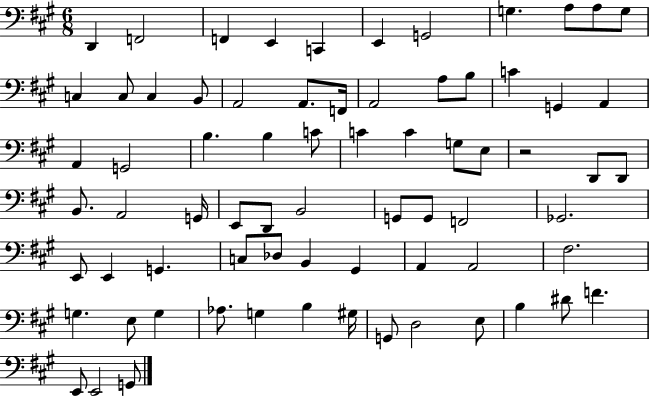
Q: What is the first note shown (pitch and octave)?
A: D2